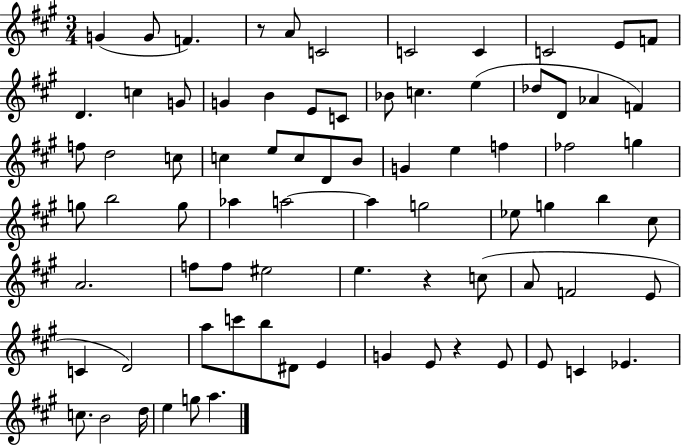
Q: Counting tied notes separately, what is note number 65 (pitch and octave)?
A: G4